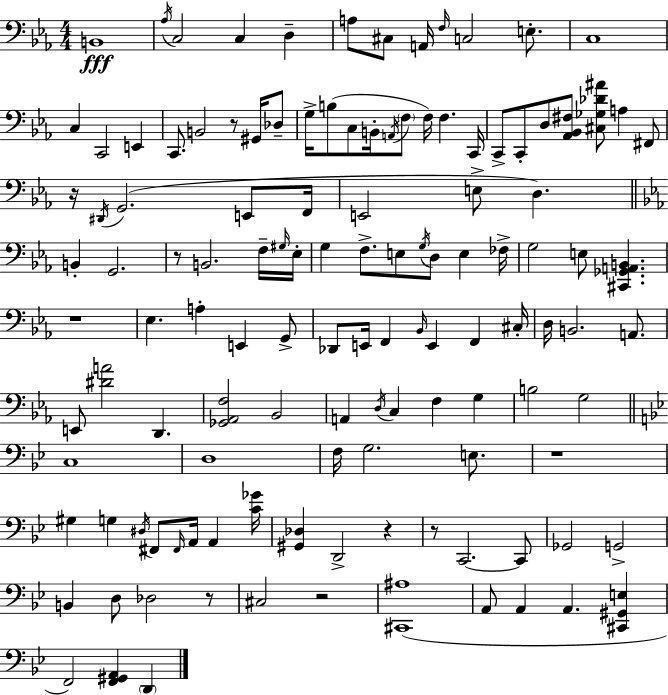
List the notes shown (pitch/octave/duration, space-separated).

B2/w {Ab3/s} C3/h C3/q D3/q A3/e C#3/e A2/s {F3/s} C3/h E3/e. C3/w C3/q C2/h E2/q C2/e. B2/h R/e G#2/s Db3/e G3/s B3/e C3/e B2/s {A2/s} F3/e F3/s F3/q. C2/s C2/e C2/e D3/e [Ab2,Bb2,F#3]/e [C#3,Gb3,Db4,A#4]/e A3/q F#2/e R/s {D#2/s} G2/h. E2/e F2/s E2/h E3/e D3/q. B2/q G2/h. R/e B2/h. F3/s {G#3/s} Eb3/s G3/q F3/e. E3/e {G3/s} D3/e E3/q Fb3/s G3/h E3/e [C#2,Gb2,A2,B2]/q. R/w Eb3/q. A3/q E2/q G2/e Db2/e E2/s F2/q {Bb2/s} E2/q F2/q C#3/s D3/s B2/h. A2/e. E2/e [D#4,A4]/h D2/q. [Gb2,Ab2,F3]/h Bb2/h A2/q {D3/s} C3/q F3/q G3/q B3/h G3/h C3/w D3/w F3/s G3/h. E3/e. R/w G#3/q G3/q {D#3/s} F#2/e {F#2/s} A2/s A2/q [C4,Gb4]/s [G#2,Db3]/q D2/h R/q R/e C2/h. C2/e Gb2/h G2/h B2/q D3/e Db3/h R/e C#3/h R/h [C#2,A#3]/w A2/e A2/q A2/q. [C#2,G#2,E3]/q F2/h [F2,G#2,A2]/q D2/q